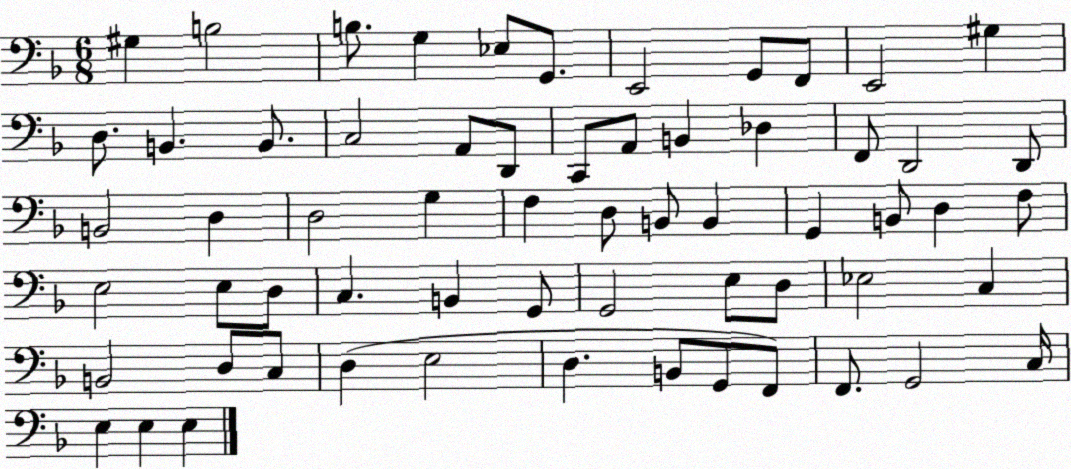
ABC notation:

X:1
T:
M:6/8
L:1/8
K:F clef=bass
^G,2 =B,4 | =B,3/2 G,2 _E, G,,3/2 | E,,4 G,, F,, | E,,4 ^G,2 |
D,3/2 =B,,3 =B,,3/2 | C,4 A,, D,, | C,, A,, =B,,2 _D,2 | F,, D,,4 D,, |
=B,,4 D,2 | D,4 G,2 | F,2 D, =B,, =B,,2 | G,,2 =B,, D,2 F, |
E,4 E, D, | C,3 =B,,2 G,, | G,,4 E, D, | _E,4 C,2 |
=B,,4 D, C, | (D,2 E,4 | D,3 =B,, G,, F,,) | F,,3/2 G,,4 C,/2 |
E,2 E,2 E,2 |]